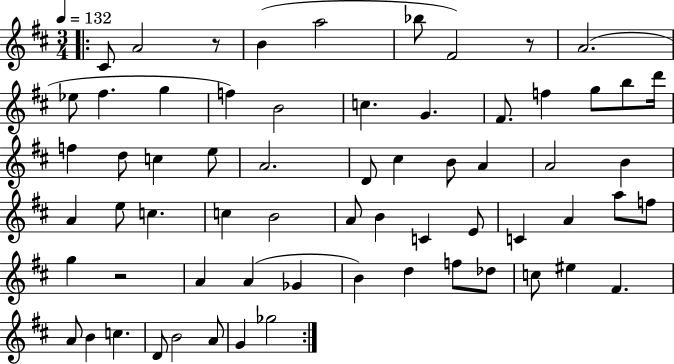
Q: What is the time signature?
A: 3/4